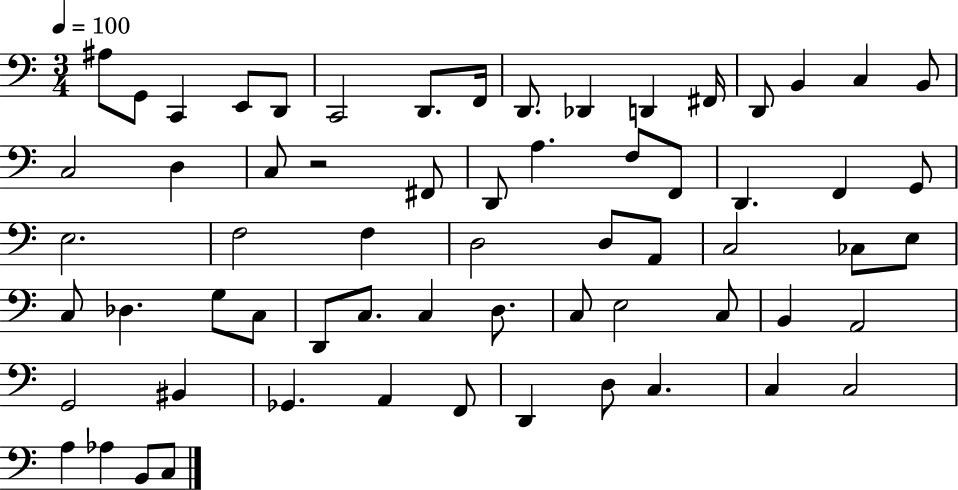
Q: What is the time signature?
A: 3/4